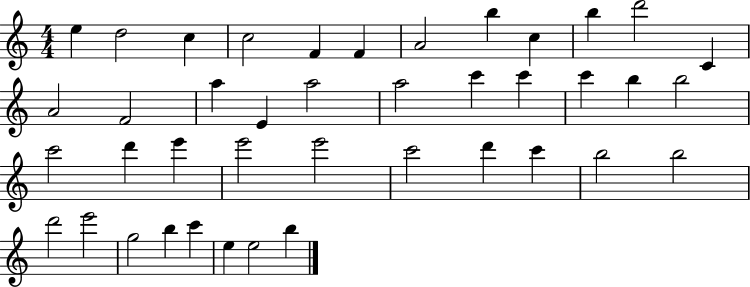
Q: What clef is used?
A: treble